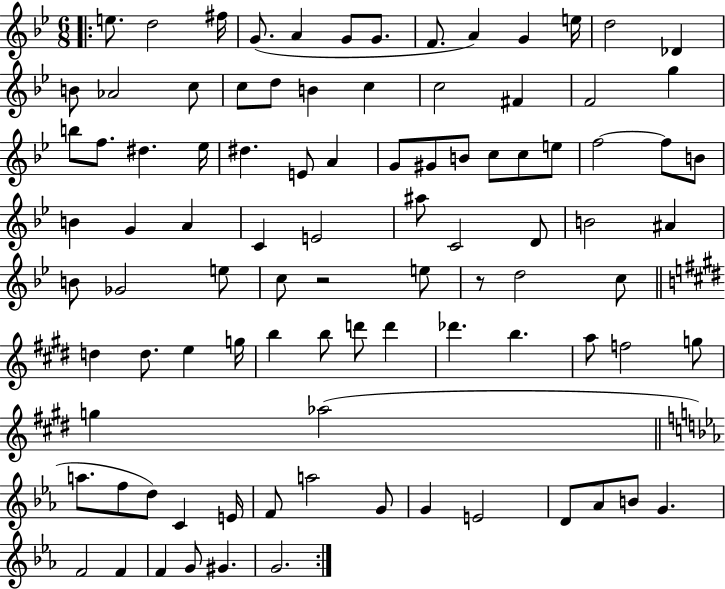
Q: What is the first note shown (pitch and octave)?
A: E5